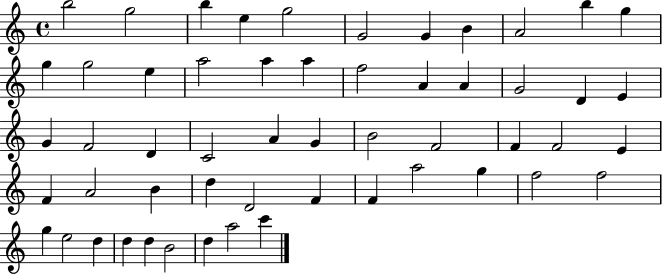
{
  \clef treble
  \time 4/4
  \defaultTimeSignature
  \key c \major
  b''2 g''2 | b''4 e''4 g''2 | g'2 g'4 b'4 | a'2 b''4 g''4 | \break g''4 g''2 e''4 | a''2 a''4 a''4 | f''2 a'4 a'4 | g'2 d'4 e'4 | \break g'4 f'2 d'4 | c'2 a'4 g'4 | b'2 f'2 | f'4 f'2 e'4 | \break f'4 a'2 b'4 | d''4 d'2 f'4 | f'4 a''2 g''4 | f''2 f''2 | \break g''4 e''2 d''4 | d''4 d''4 b'2 | d''4 a''2 c'''4 | \bar "|."
}